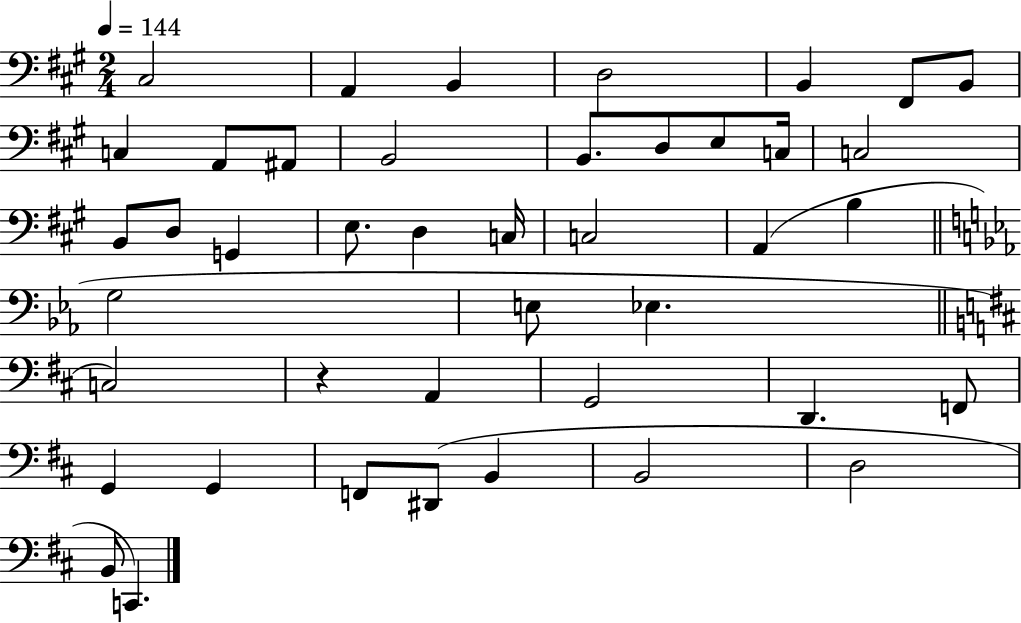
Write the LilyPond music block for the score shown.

{
  \clef bass
  \numericTimeSignature
  \time 2/4
  \key a \major
  \tempo 4 = 144
  cis2 | a,4 b,4 | d2 | b,4 fis,8 b,8 | \break c4 a,8 ais,8 | b,2 | b,8. d8 e8 c16 | c2 | \break b,8 d8 g,4 | e8. d4 c16 | c2 | a,4( b4 | \break \bar "||" \break \key c \minor g2 | e8 ees4. | \bar "||" \break \key d \major c2) | r4 a,4 | g,2 | d,4. f,8 | \break g,4 g,4 | f,8 dis,8( b,4 | b,2 | d2 | \break b,8 c,4.) | \bar "|."
}